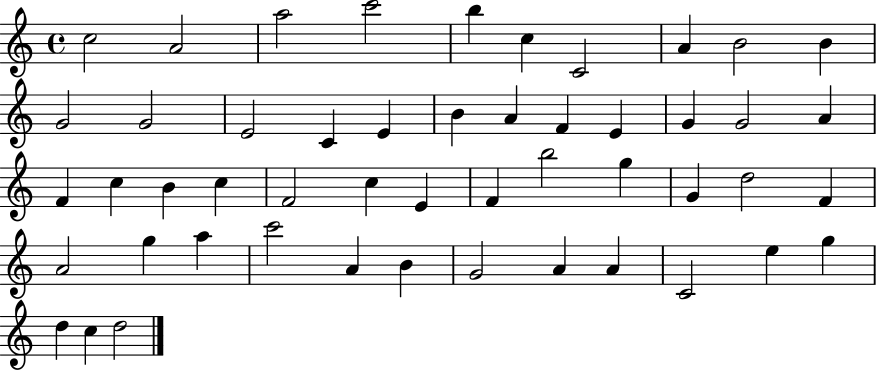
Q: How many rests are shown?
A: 0